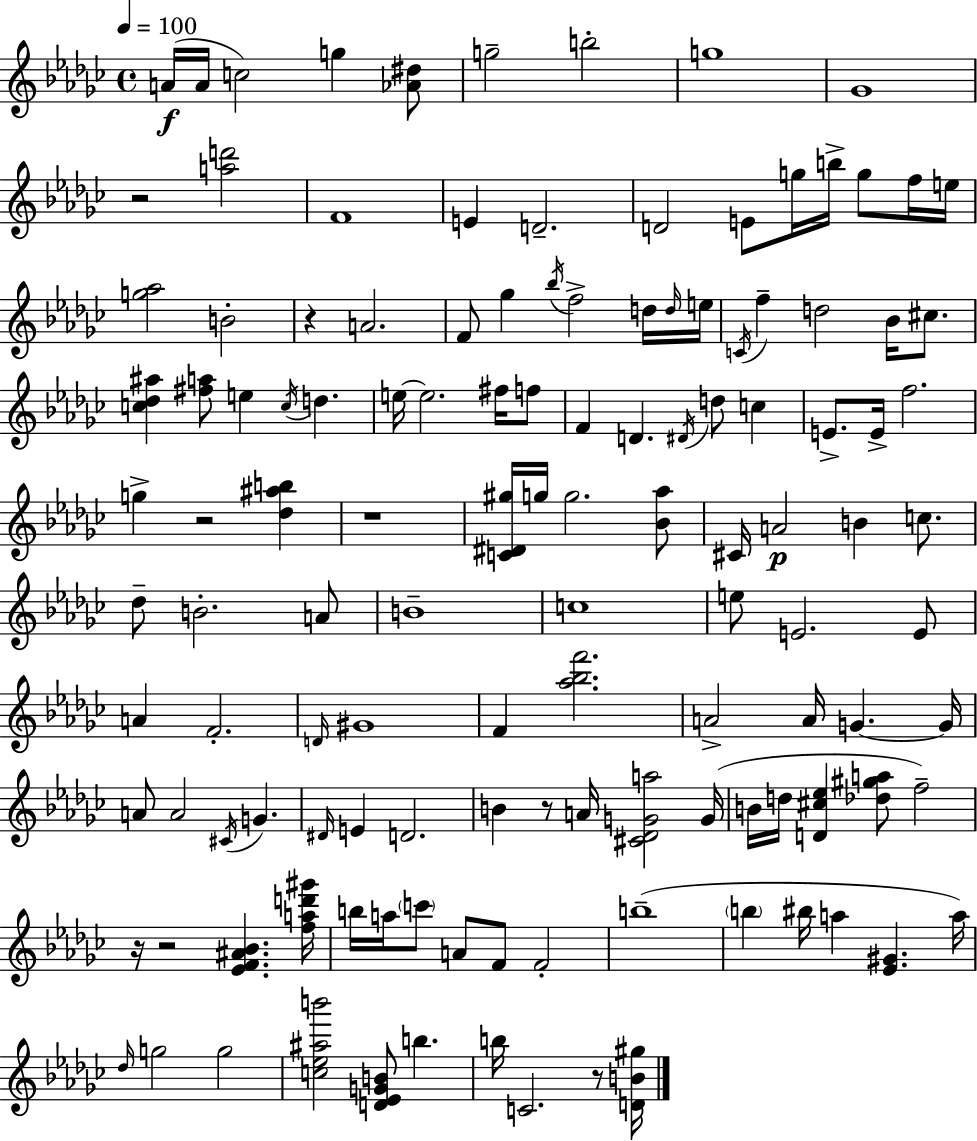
A4/s A4/s C5/h G5/q [Ab4,D#5]/e G5/h B5/h G5/w Gb4/w R/h [A5,D6]/h F4/w E4/q D4/h. D4/h E4/e G5/s B5/s G5/e F5/s E5/s [G5,Ab5]/h B4/h R/q A4/h. F4/e Gb5/q {Bb5/s} F5/h D5/s {D5/s} E5/s {C4/s} F5/q D5/h Bb4/s C#5/e. [C5,Db5,A#5]/q [F#5,A5]/e E5/q {C5/s} D5/q. E5/s E5/h. F#5/s F5/e F4/q D4/q. {D#4/s} D5/e C5/q E4/e. E4/s F5/h. G5/q R/h [Db5,A#5,B5]/q R/w [C4,D#4,G#5]/s G5/s G5/h. [Bb4,Ab5]/e C#4/s A4/h B4/q C5/e. Db5/e B4/h. A4/e B4/w C5/w E5/e E4/h. E4/e A4/q F4/h. {D4/s} G#4/w F4/q [Ab5,Bb5,F6]/h. A4/h A4/s G4/q. G4/s A4/e A4/h {C#4/s} G4/q. {D#4/s} E4/q D4/h. B4/q R/e A4/s [C#4,Db4,G4,A5]/h G4/s B4/s D5/s [D4,C#5,Eb5]/q [Db5,G#5,A5]/e F5/h R/s R/h [Eb4,F4,A#4,Bb4]/q. [F5,A5,D6,G#6]/s B5/s A5/s C6/e A4/e F4/e F4/h B5/w B5/q B#5/s A5/q [Eb4,G#4]/q. A5/s {Db5/s} G5/h G5/h [C5,Eb5,A#5,B6]/h [D4,Eb4,G4,B4]/e B5/q. B5/s C4/h. R/e [D4,B4,G#5]/s